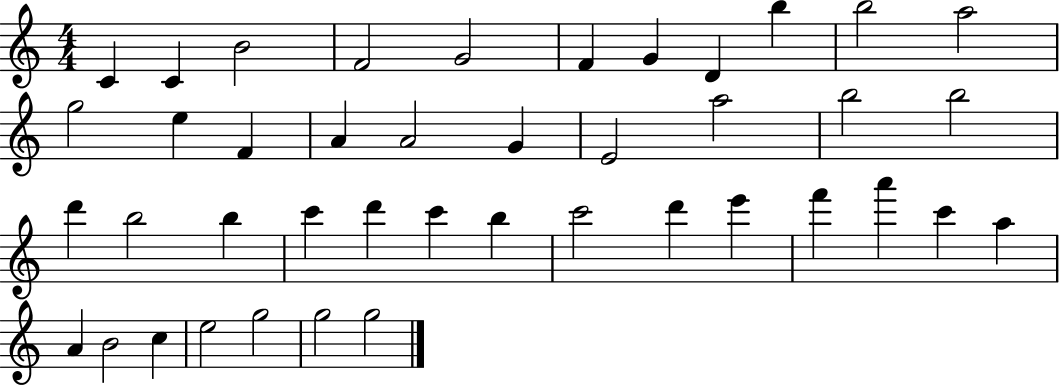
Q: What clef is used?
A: treble